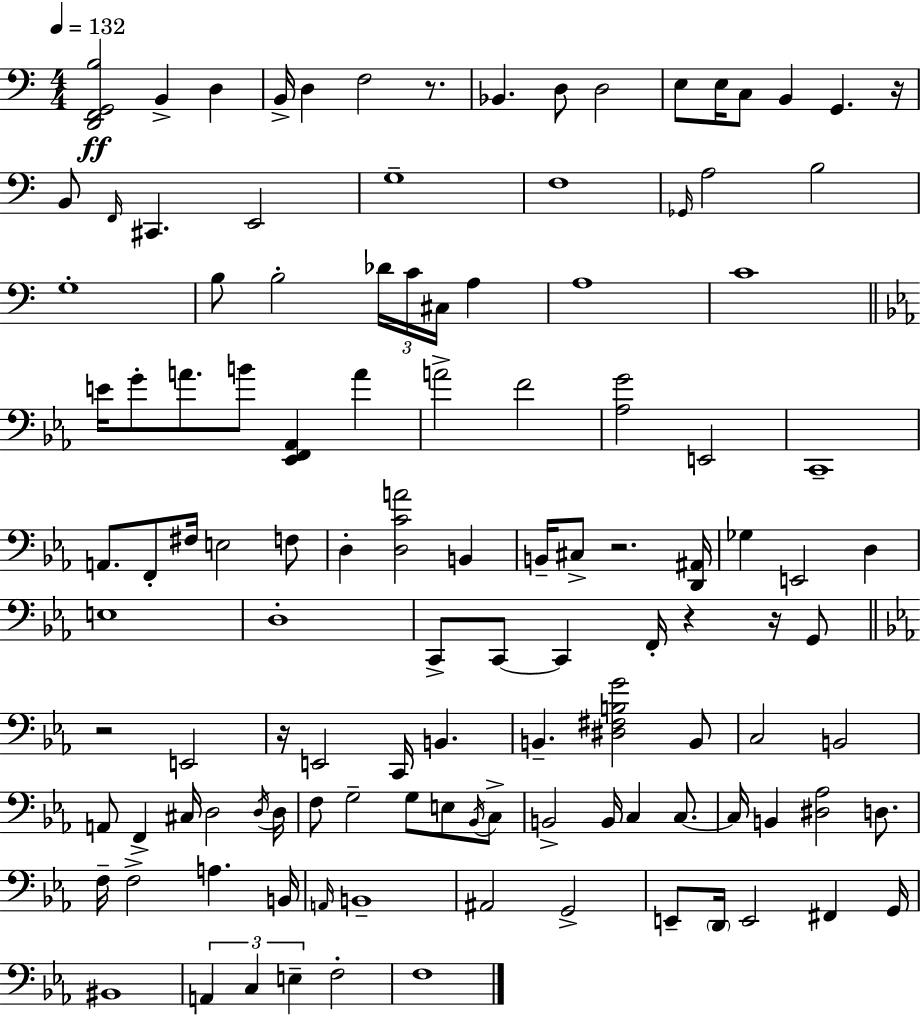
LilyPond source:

{
  \clef bass
  \numericTimeSignature
  \time 4/4
  \key c \major
  \tempo 4 = 132
  <d, f, g, b>2\ff b,4-> d4 | b,16-> d4 f2 r8. | bes,4. d8 d2 | e8 e16 c8 b,4 g,4. r16 | \break b,8 \grace { f,16 } cis,4. e,2 | g1-- | f1 | \grace { ges,16 } a2 b2 | \break g1-. | b8 b2-. \tuplet 3/2 { des'16 c'16 cis16 } a4 | a1 | c'1 | \break \bar "||" \break \key ees \major e'16 g'8-. a'8. b'8 <ees, f, aes,>4 a'4 | a'2-> f'2 | <aes g'>2 e,2 | c,1-- | \break a,8. f,8-. fis16 e2 f8 | d4-. <d c' a'>2 b,4 | b,16-- cis8-> r2. <d, ais,>16 | ges4 e,2 d4 | \break e1 | d1-. | c,8-> c,8~ c,4 f,16-. r4 r16 g,8 | \bar "||" \break \key c \minor r2 e,2 | r16 e,2 c,16 b,4. | b,4.-- <dis fis b g'>2 b,8 | c2 b,2 | \break a,8 f,4-> cis16 d2 \acciaccatura { d16 } d16 | f8 g2-- g8 e8 \acciaccatura { bes,16 } c8-> | b,2-> b,16 c4 c8.~ | c16 b,4 <dis aes>2 d8. | \break f16-- f2-> a4. b,16 | \grace { a,16 } b,1-- | ais,2 g,2-> | e,8-- \parenthesize d,16 e,2 fis,4 g,16 | \break bis,1 | \tuplet 3/2 { a,4 c4 e4-- } f2-. | f1 | \bar "|."
}